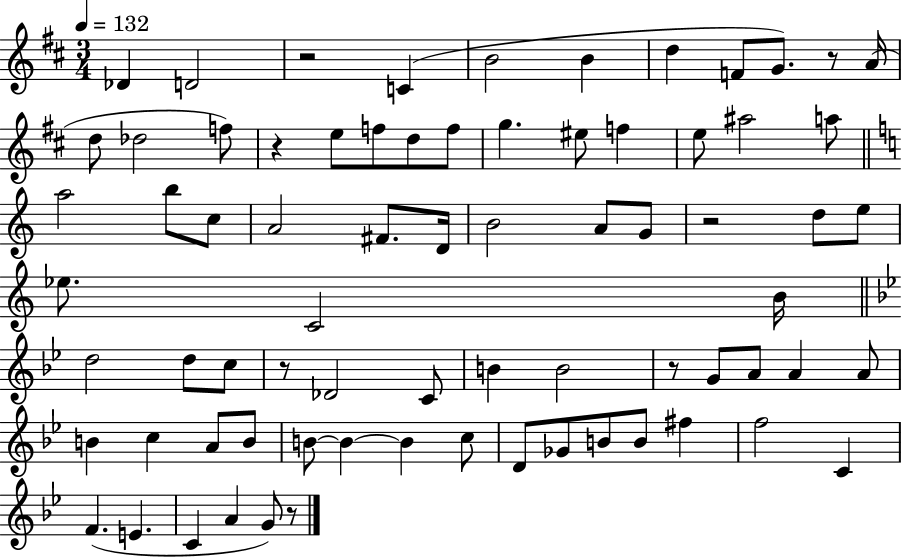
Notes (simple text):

Db4/q D4/h R/h C4/q B4/h B4/q D5/q F4/e G4/e. R/e A4/s D5/e Db5/h F5/e R/q E5/e F5/e D5/e F5/e G5/q. E#5/e F5/q E5/e A#5/h A5/e A5/h B5/e C5/e A4/h F#4/e. D4/s B4/h A4/e G4/e R/h D5/e E5/e Eb5/e. C4/h B4/s D5/h D5/e C5/e R/e Db4/h C4/e B4/q B4/h R/e G4/e A4/e A4/q A4/e B4/q C5/q A4/e B4/e B4/e B4/q B4/q C5/e D4/e Gb4/e B4/e B4/e F#5/q F5/h C4/q F4/q. E4/q. C4/q A4/q G4/e R/e